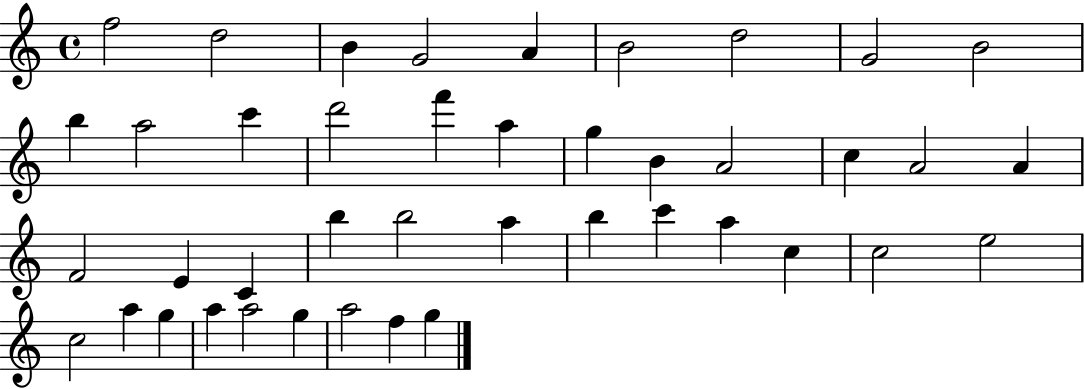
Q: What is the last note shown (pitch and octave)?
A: G5